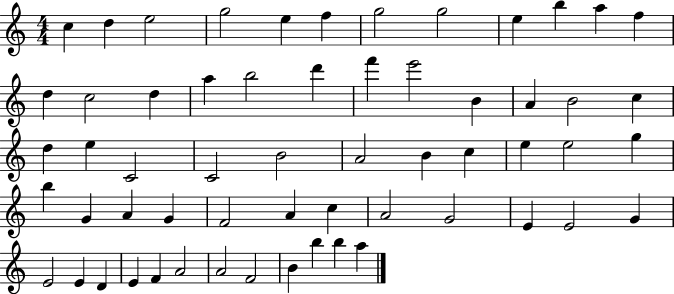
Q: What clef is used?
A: treble